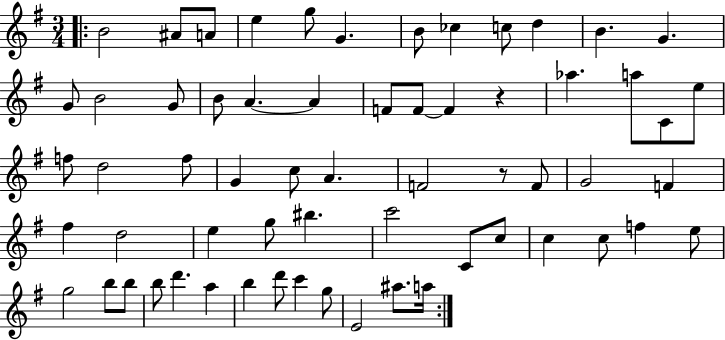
{
  \clef treble
  \numericTimeSignature
  \time 3/4
  \key g \major
  \repeat volta 2 { \bar ".|:" b'2 ais'8 a'8 | e''4 g''8 g'4. | b'8 ces''4 c''8 d''4 | b'4. g'4. | \break g'8 b'2 g'8 | b'8 a'4.~ a'4 | f'8 f'8~ f'4 r4 | aes''4. a''8 c'8 e''8 | \break f''8 d''2 f''8 | g'4 c''8 a'4. | f'2 r8 f'8 | g'2 f'4 | \break fis''4 d''2 | e''4 g''8 bis''4. | c'''2 c'8 c''8 | c''4 c''8 f''4 e''8 | \break g''2 b''8 b''8 | b''8 d'''4. a''4 | b''4 d'''8 c'''4 g''8 | e'2 ais''8. a''16 | \break }
}